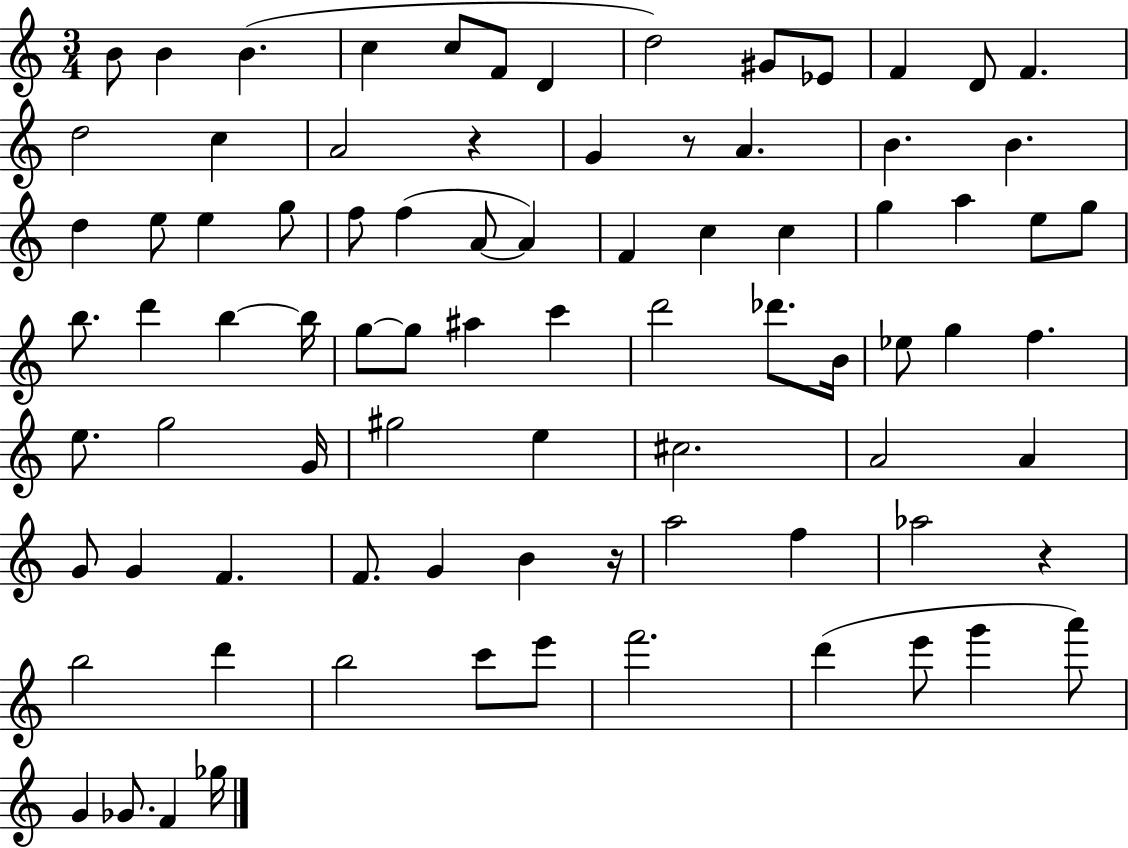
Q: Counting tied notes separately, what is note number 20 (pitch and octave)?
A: B4